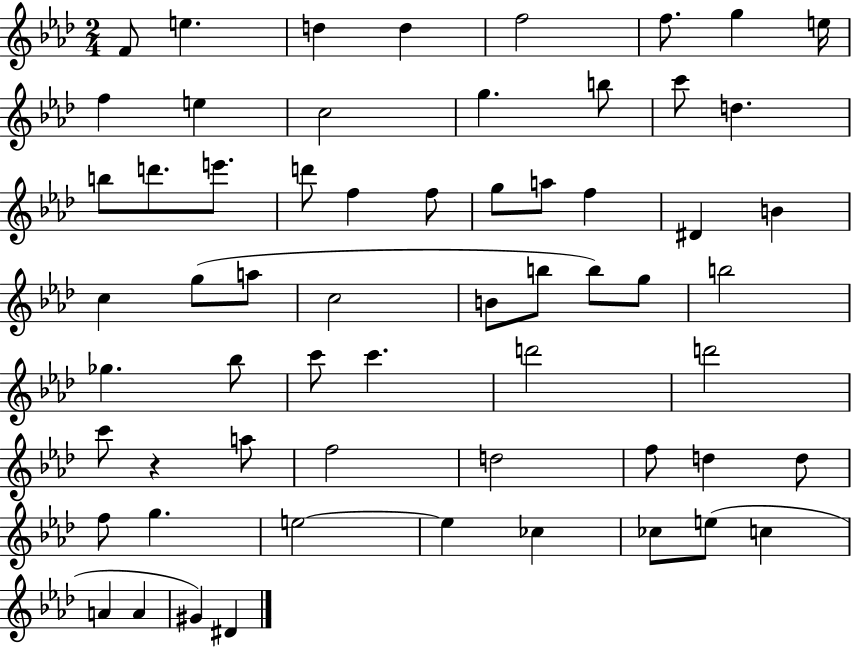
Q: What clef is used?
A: treble